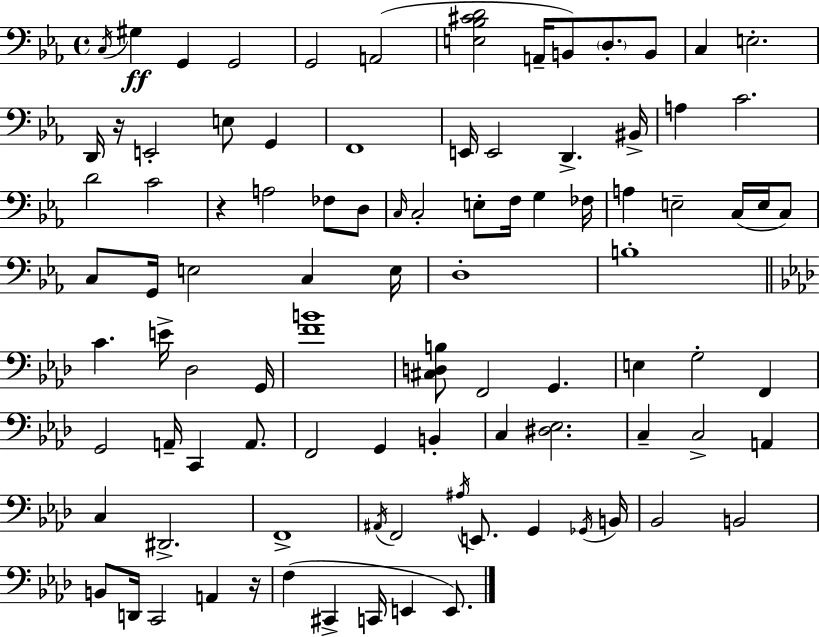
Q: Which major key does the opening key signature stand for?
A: Eb major